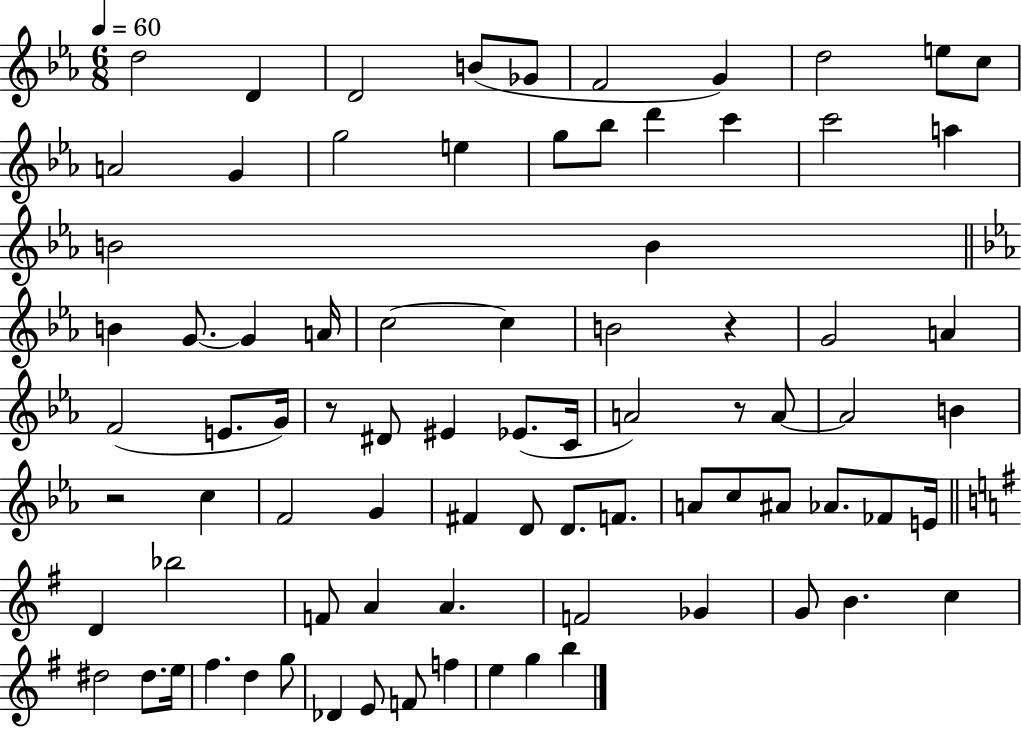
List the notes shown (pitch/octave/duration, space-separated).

D5/h D4/q D4/h B4/e Gb4/e F4/h G4/q D5/h E5/e C5/e A4/h G4/q G5/h E5/q G5/e Bb5/e D6/q C6/q C6/h A5/q B4/h B4/q B4/q G4/e. G4/q A4/s C5/h C5/q B4/h R/q G4/h A4/q F4/h E4/e. G4/s R/e D#4/e E#4/q Eb4/e. C4/s A4/h R/e A4/e A4/h B4/q R/h C5/q F4/h G4/q F#4/q D4/e D4/e. F4/e. A4/e C5/e A#4/e Ab4/e. Fb4/e E4/s D4/q Bb5/h F4/e A4/q A4/q. F4/h Gb4/q G4/e B4/q. C5/q D#5/h D#5/e. E5/s F#5/q. D5/q G5/e Db4/q E4/e F4/e F5/q E5/q G5/q B5/q